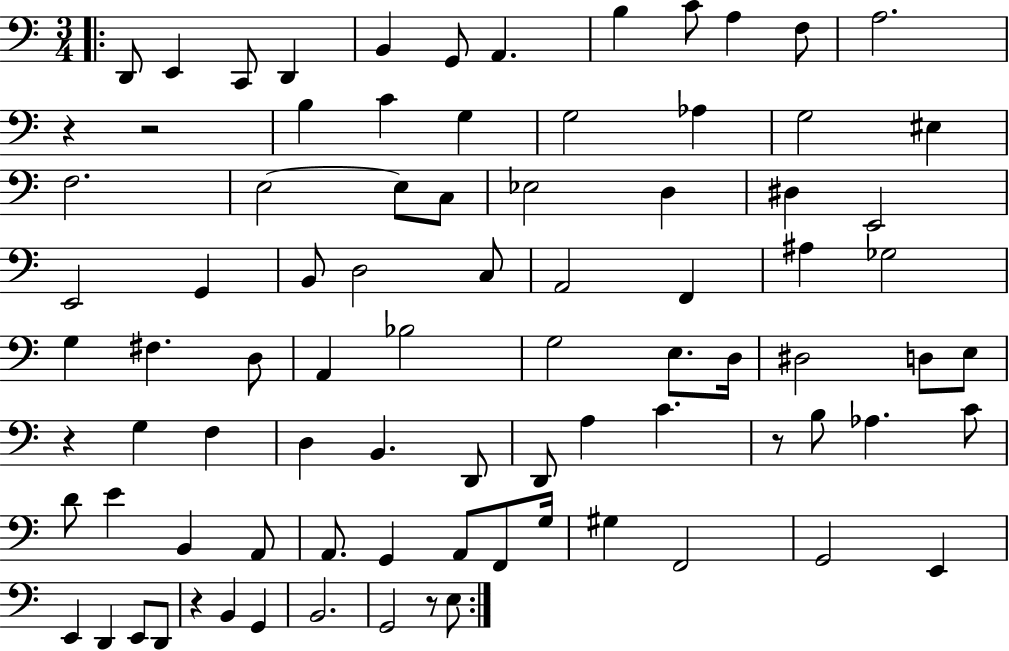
{
  \clef bass
  \numericTimeSignature
  \time 3/4
  \key c \major
  \repeat volta 2 { \bar ".|:" d,8 e,4 c,8 d,4 | b,4 g,8 a,4. | b4 c'8 a4 f8 | a2. | \break r4 r2 | b4 c'4 g4 | g2 aes4 | g2 eis4 | \break f2. | e2~ e8 c8 | ees2 d4 | dis4 e,2 | \break e,2 g,4 | b,8 d2 c8 | a,2 f,4 | ais4 ges2 | \break g4 fis4. d8 | a,4 bes2 | g2 e8. d16 | dis2 d8 e8 | \break r4 g4 f4 | d4 b,4. d,8 | d,8 a4 c'4. | r8 b8 aes4. c'8 | \break d'8 e'4 b,4 a,8 | a,8. g,4 a,8 f,8 g16 | gis4 f,2 | g,2 e,4 | \break e,4 d,4 e,8 d,8 | r4 b,4 g,4 | b,2. | g,2 r8 e8 | \break }
}